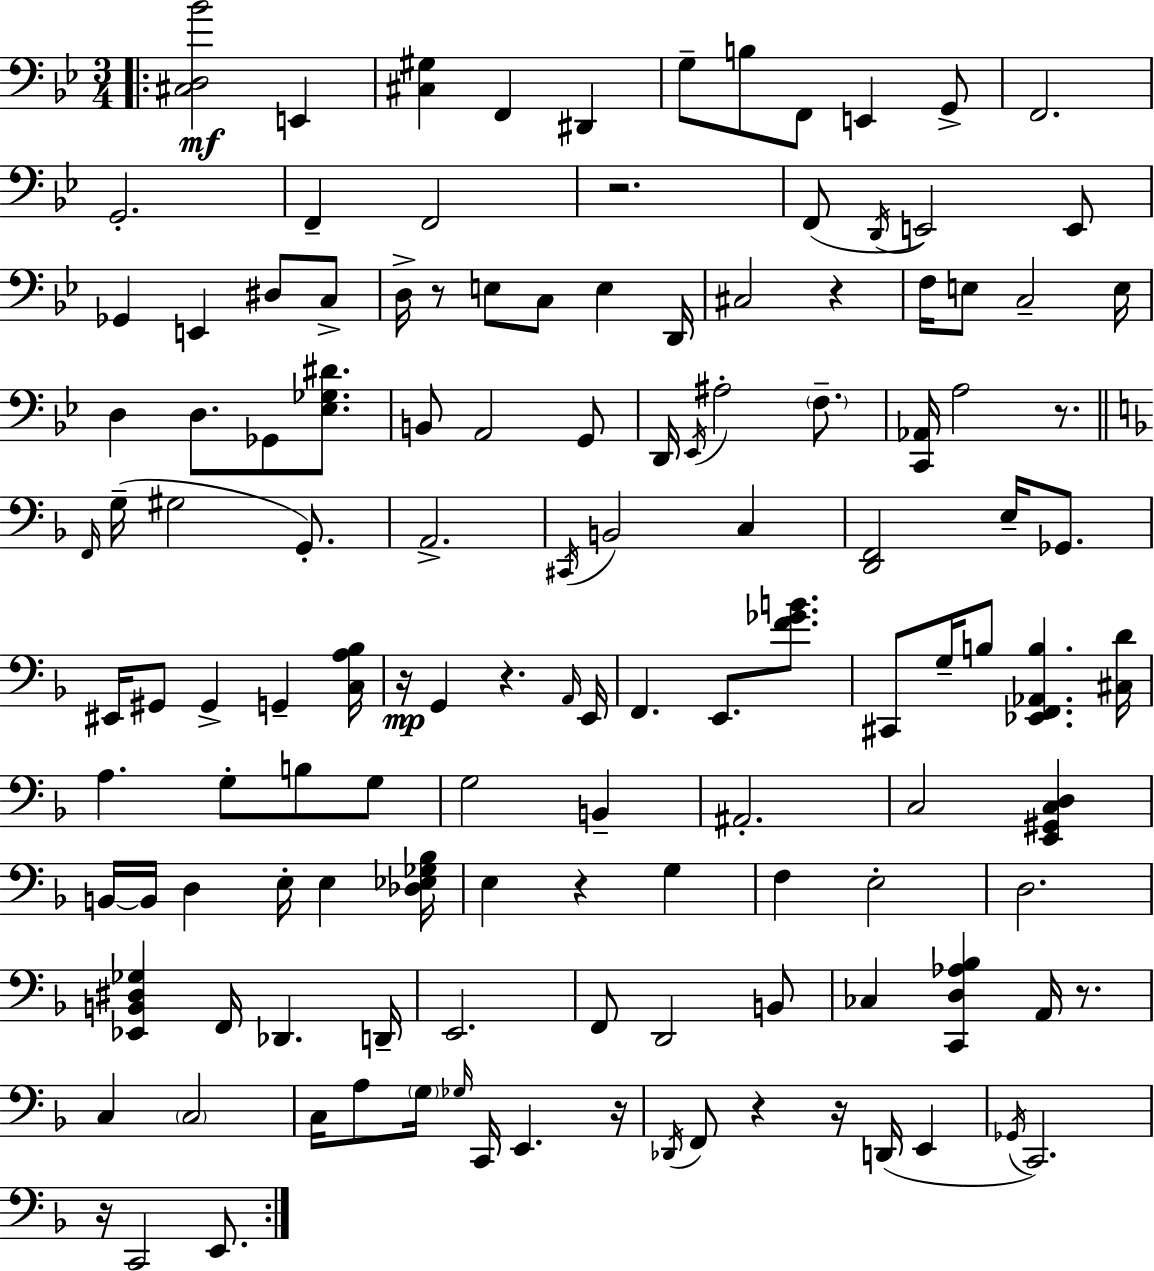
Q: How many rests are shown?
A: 12